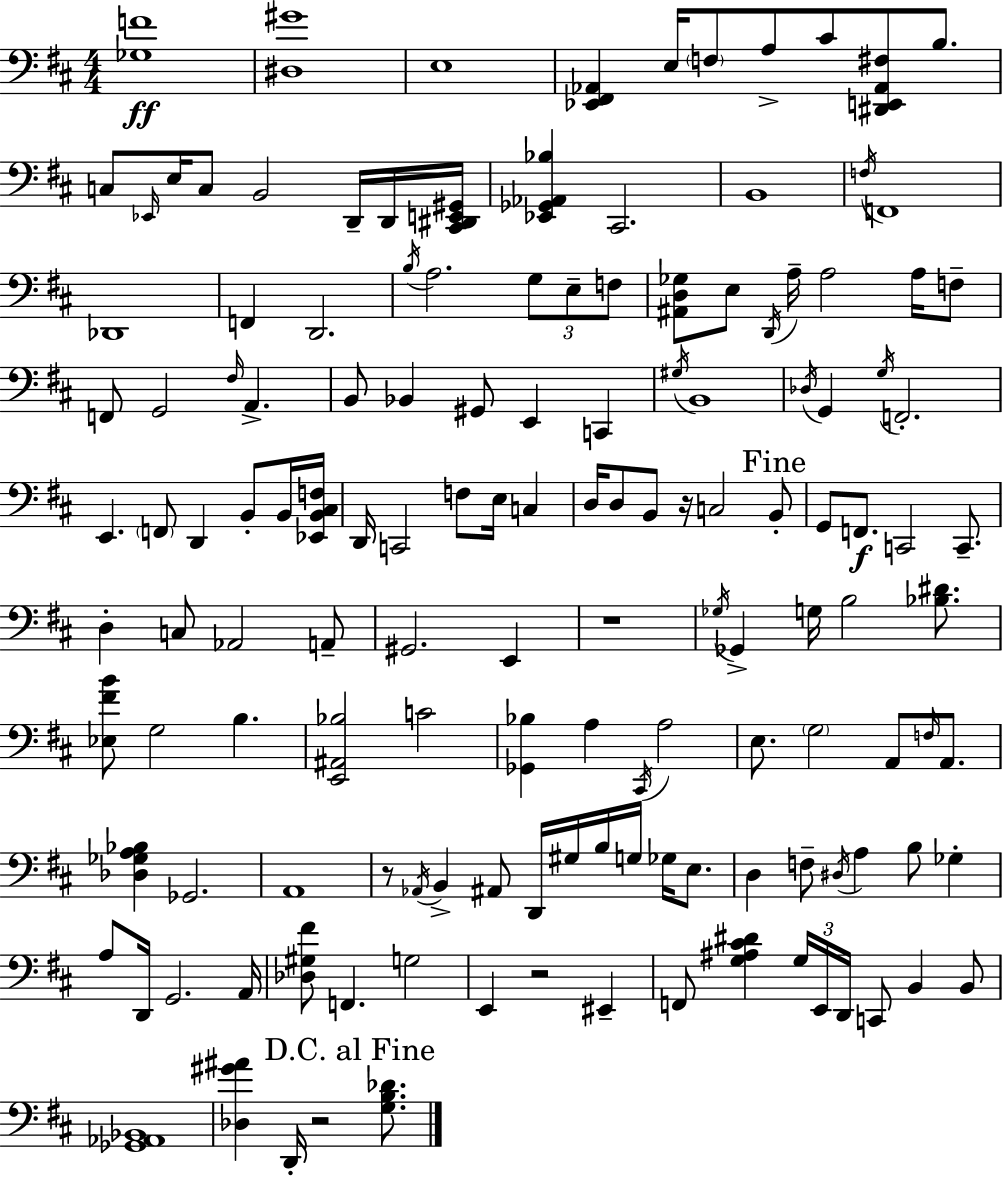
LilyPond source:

{
  \clef bass
  \numericTimeSignature
  \time 4/4
  \key d \major
  <ges f'>1\ff | <dis gis'>1 | e1 | <ees, fis, aes,>4 e16 \parenthesize f8 a8-> cis'8 <dis, e, aes, fis>8 b8. | \break c8 \grace { ees,16 } e16 c8 b,2 d,16-- d,16 <cis, dis, e, gis,>16 | <ees, ges, aes, bes>4 cis,2. | b,1 | \acciaccatura { f16 } f,1 | \break des,1 | f,4 d,2. | \acciaccatura { b16 } a2. \tuplet 3/2 { g8 e8-- f8 } | <ais, d ges>8 e8 \acciaccatura { d,16 } a16-- a2 a16 f8-- | \break f,8 g,2 \grace { fis16 } a,4.-> | b,8 bes,4 gis,8 e,4 c,4 | \acciaccatura { gis16 } b,1 | \acciaccatura { des16 } g,4 \acciaccatura { g16 } f,2.-. | \break e,4. \parenthesize f,8 d,4 b,8-. b,16 <ees, b, cis f>16 | d,16 c,2 f8 e16 c4 | d16 d8 b,8 r16 c2 b,8-. | \once \override Score.RehearsalMark.break-visibility = #begin-of-line-invisible \once \override Score.RehearsalMark.self-alignment-X = #RIGHT \mark "Fine" g,8 f,8.\f c,2 c,8.-- | \break d4-. c8 aes,2 a,8-- | gis,2. e,4 | r1 | \acciaccatura { ges16 } ges,4-> g16 b2 <bes dis'>8. | \break <ees fis' b'>8 g2 b4. | <e, ais, bes>2 c'2 | <ges, bes>4 a4 \acciaccatura { cis,16 } a2 | e8. \parenthesize g2 a,8 \grace { f16 } a,8. | \break <des ges a bes>4 ges,2. | a,1 | r8 \acciaccatura { aes,16 } b,4-> ais,8 d,16 gis16 b16 g16 ges16 e8. | d4 f8-- \acciaccatura { dis16 } a4 b8 ges4-. | \break a8 d,16 g,2. a,16 | <des gis fis'>8 f,4. g2 | e,4 r2 eis,4-- | f,8 <g ais cis' dis'>4 \tuplet 3/2 { g16 e,16 d,16 } c,8 b,4 b,8 | \break <ges, aes, bes,>1 | <des gis' ais'>4 d,16-. r2 <g b des'>8. | \once \override Score.RehearsalMark.break-visibility = #begin-of-line-invisible \once \override Score.RehearsalMark.self-alignment-X = #RIGHT \mark "D.C. al Fine" \bar "|."
}